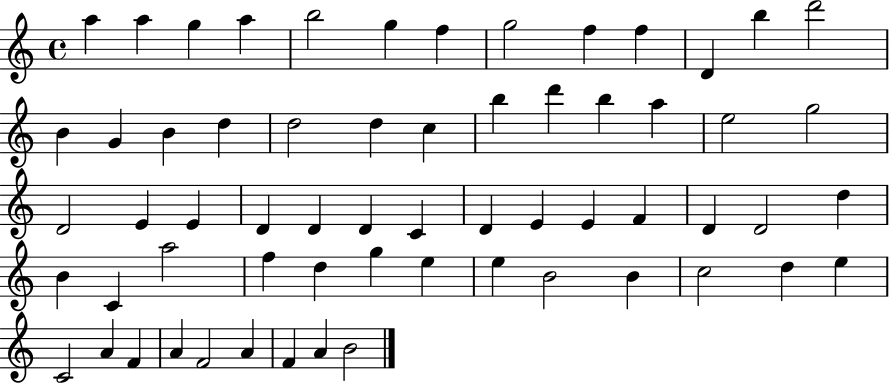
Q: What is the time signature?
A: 4/4